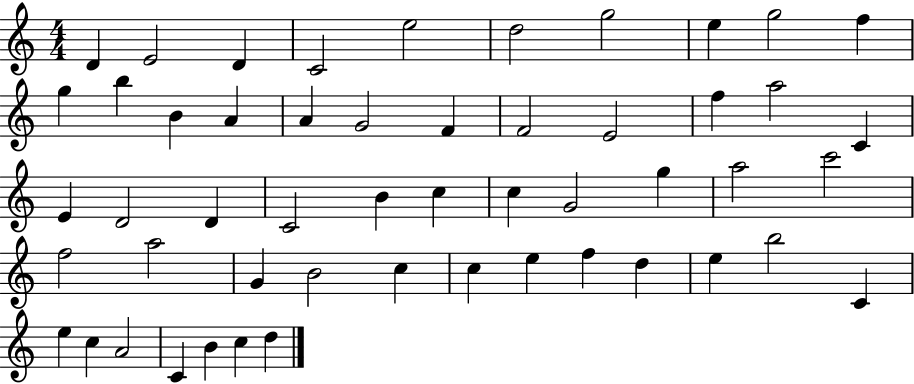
{
  \clef treble
  \numericTimeSignature
  \time 4/4
  \key c \major
  d'4 e'2 d'4 | c'2 e''2 | d''2 g''2 | e''4 g''2 f''4 | \break g''4 b''4 b'4 a'4 | a'4 g'2 f'4 | f'2 e'2 | f''4 a''2 c'4 | \break e'4 d'2 d'4 | c'2 b'4 c''4 | c''4 g'2 g''4 | a''2 c'''2 | \break f''2 a''2 | g'4 b'2 c''4 | c''4 e''4 f''4 d''4 | e''4 b''2 c'4 | \break e''4 c''4 a'2 | c'4 b'4 c''4 d''4 | \bar "|."
}